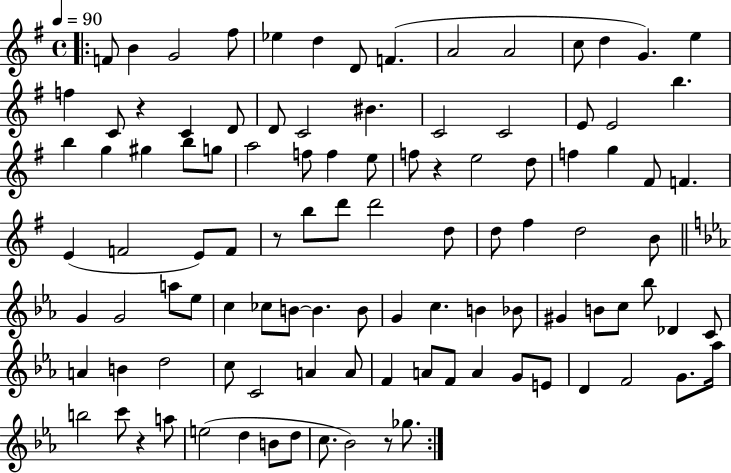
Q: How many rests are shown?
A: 5